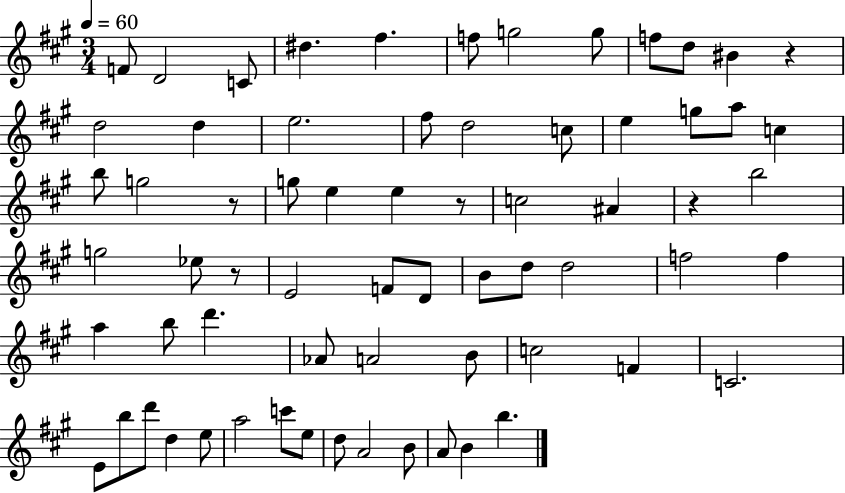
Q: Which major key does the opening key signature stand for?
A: A major